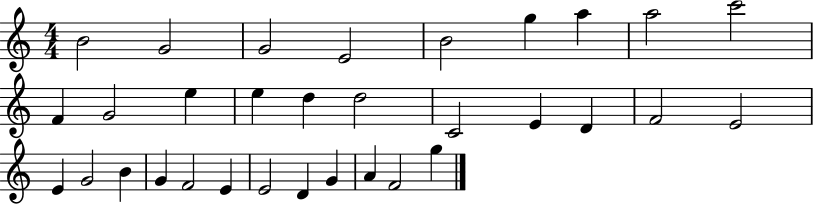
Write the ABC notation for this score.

X:1
T:
M:4/4
L:1/8
K:C
B4 G4 | G4 E4 | B4 g2 a2 | a4 c'4 |
F2 G4 e2 | e2 d2 d4 | C4 E2 D2 | F4 E4 |
E2 G4 B2 | G2 F4 E2 | E4 D2 G2 | A2 F4 g2 |]